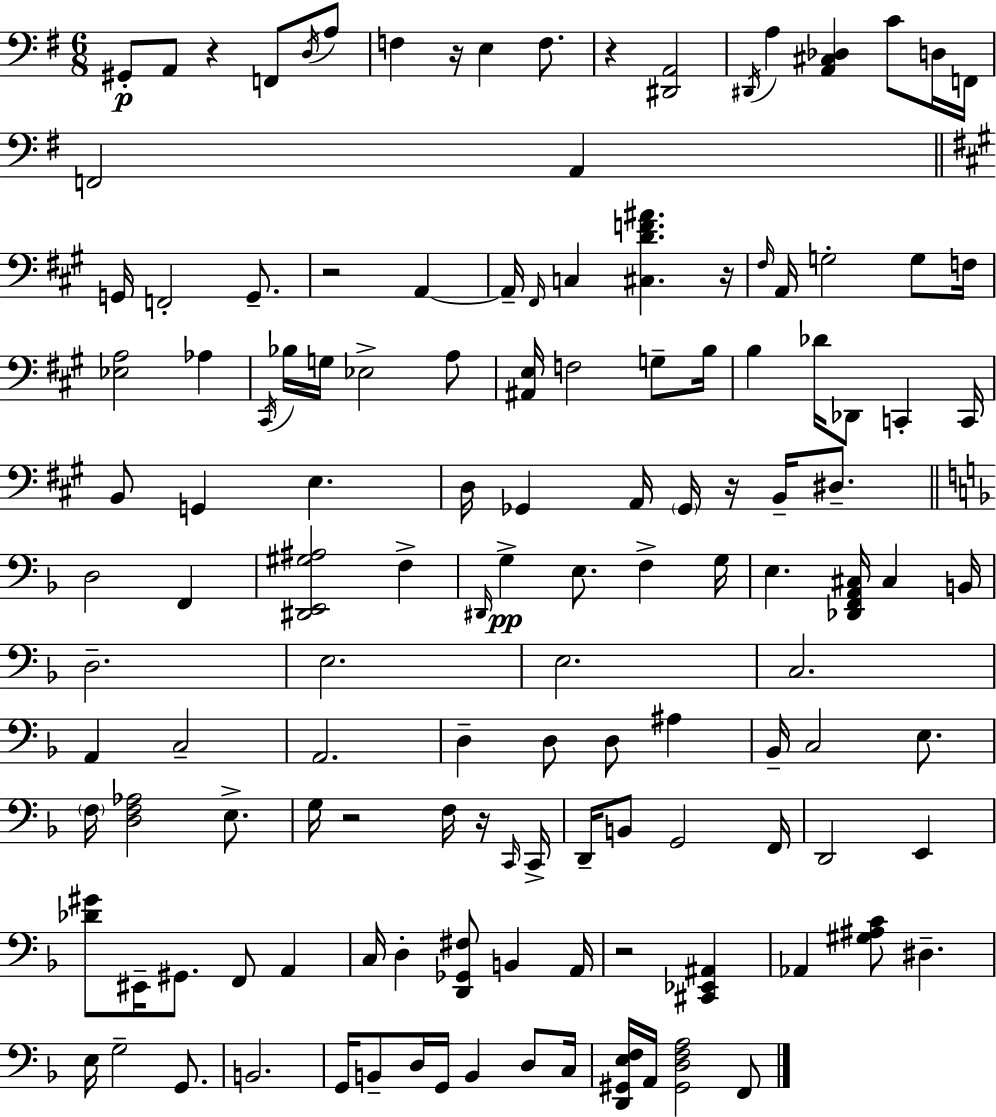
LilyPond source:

{
  \clef bass
  \numericTimeSignature
  \time 6/8
  \key e \minor
  gis,8-.\p a,8 r4 f,8 \acciaccatura { d16 } a8 | f4 r16 e4 f8. | r4 <dis, a,>2 | \acciaccatura { dis,16 } a4 <a, cis des>4 c'8 d16 f,16 | \break f,2 a,4 | \bar "||" \break \key a \major g,16 f,2-. g,8.-- | r2 a,4~ | a,16-- \grace { fis,16 } c4 <cis d' f' ais'>4. r16 | \grace { fis16 } a,16 g2-. g8 f16 | \break <ees a>2 aes4 | \acciaccatura { cis,16 } bes16 g16 ees2-> a8 | <ais, e>16 f2 g8-- b16 | b4 des'16 des,8 c,4-. c,16 | \break b,8 g,4 e4. | d16 ges,4 a,16 \parenthesize ges,16 r16 b,16-- dis8.-- | \bar "||" \break \key d \minor d2 f,4 | <dis, e, gis ais>2 f4-> | \grace { dis,16 } g4->\pp e8. f4-> g16 | e4. <des, f, a, cis>16 cis4 b,16 | \break d2.-- | e2. | e2. | c2. | \break a,4 c2-- | a,2. | d4-- d8 d8 ais4 | bes,16-- c2 e8. | \break \parenthesize f16 <d f aes>2 e8.-> | g16 r2 f16 r16 \grace { c,16 } c,16-> | d,16-- b,8 g,2 f,16 | d,2 e,4 | \break <des' gis'>8 eis,16-- gis,8. f,8 a,4 | c16 d4-. <d, ges, fis>8 b,4 a,16 | r2 <cis, ees, ais,>4 | aes,4 <gis ais c'>8 dis4.-- | \break e16 g2-- g,8. | b,2. | g,16 b,8-- d16 g,16 b,4 d8 c16 | <d, gis, e f>16 a,16 <gis, d f a>2 f,8 | \break \bar "|."
}